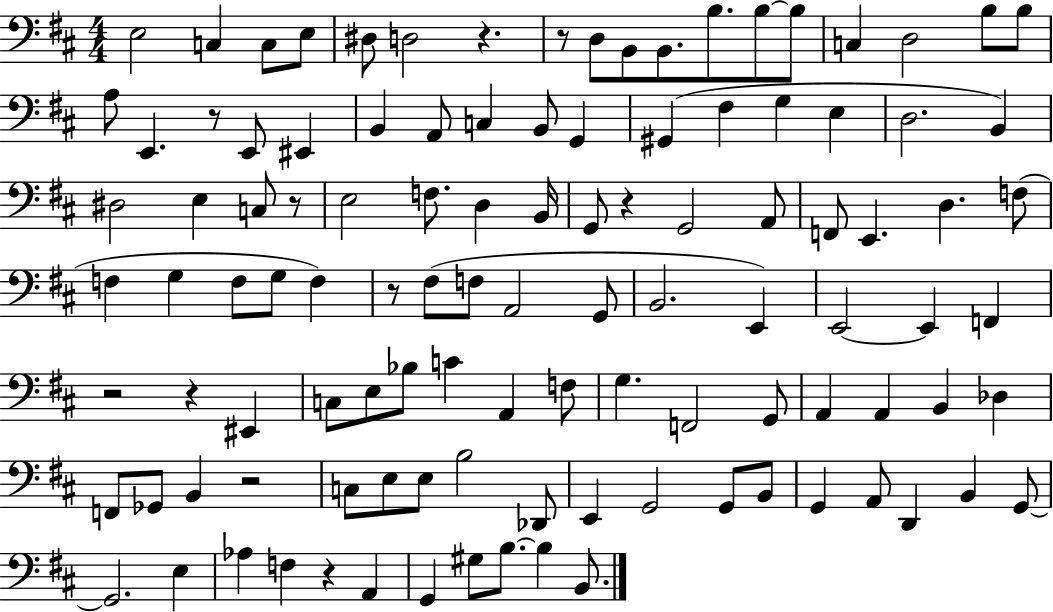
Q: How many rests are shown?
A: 10